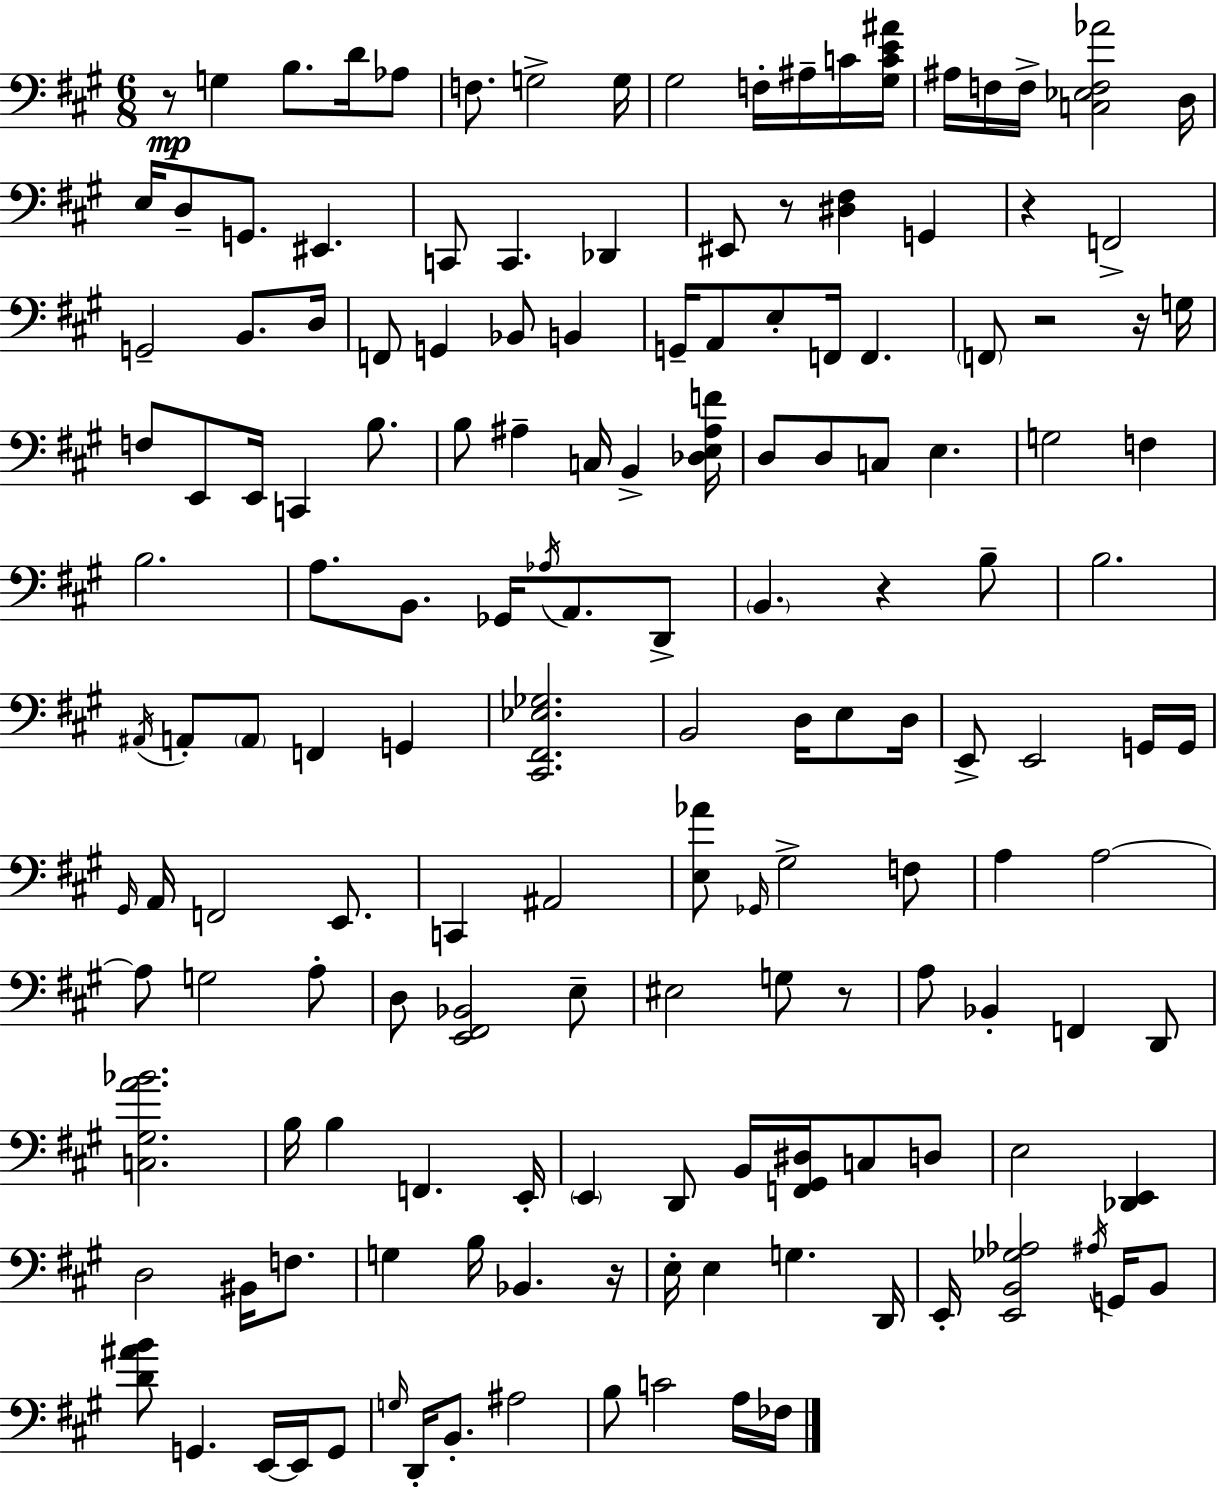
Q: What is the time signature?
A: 6/8